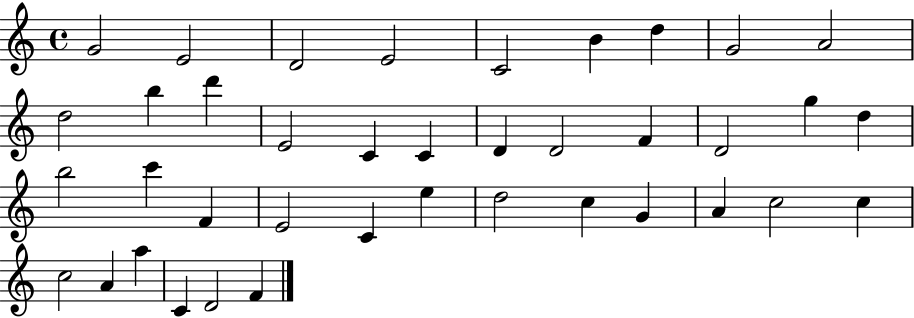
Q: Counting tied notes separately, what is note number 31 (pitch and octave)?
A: A4